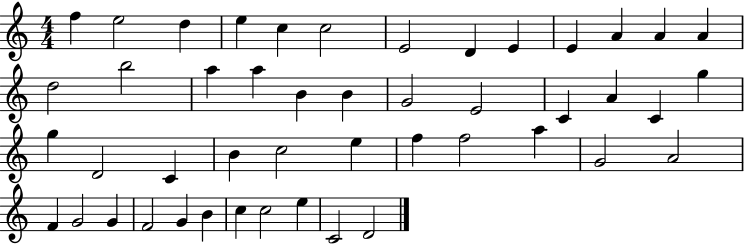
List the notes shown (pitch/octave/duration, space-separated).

F5/q E5/h D5/q E5/q C5/q C5/h E4/h D4/q E4/q E4/q A4/q A4/q A4/q D5/h B5/h A5/q A5/q B4/q B4/q G4/h E4/h C4/q A4/q C4/q G5/q G5/q D4/h C4/q B4/q C5/h E5/q F5/q F5/h A5/q G4/h A4/h F4/q G4/h G4/q F4/h G4/q B4/q C5/q C5/h E5/q C4/h D4/h